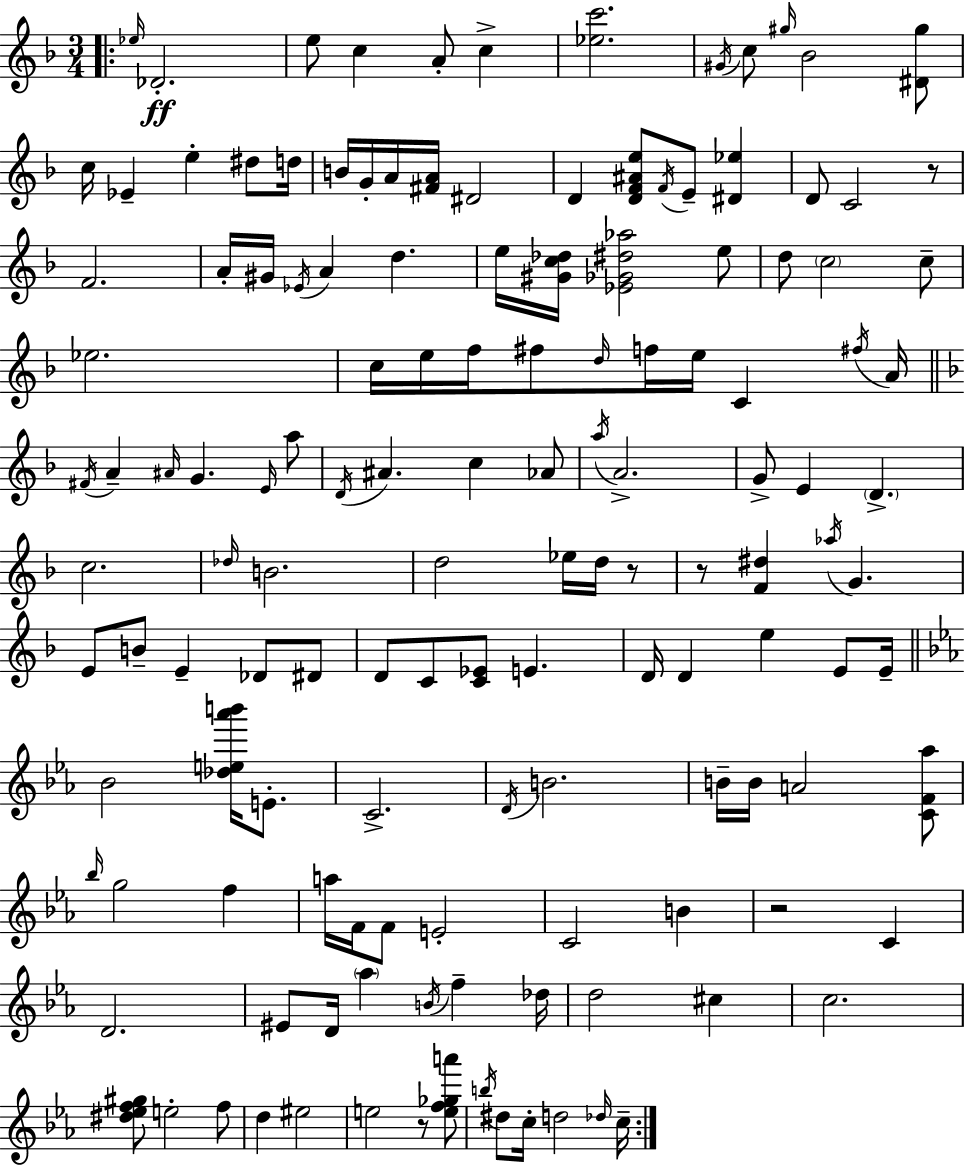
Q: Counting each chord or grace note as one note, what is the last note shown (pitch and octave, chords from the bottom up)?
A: C5